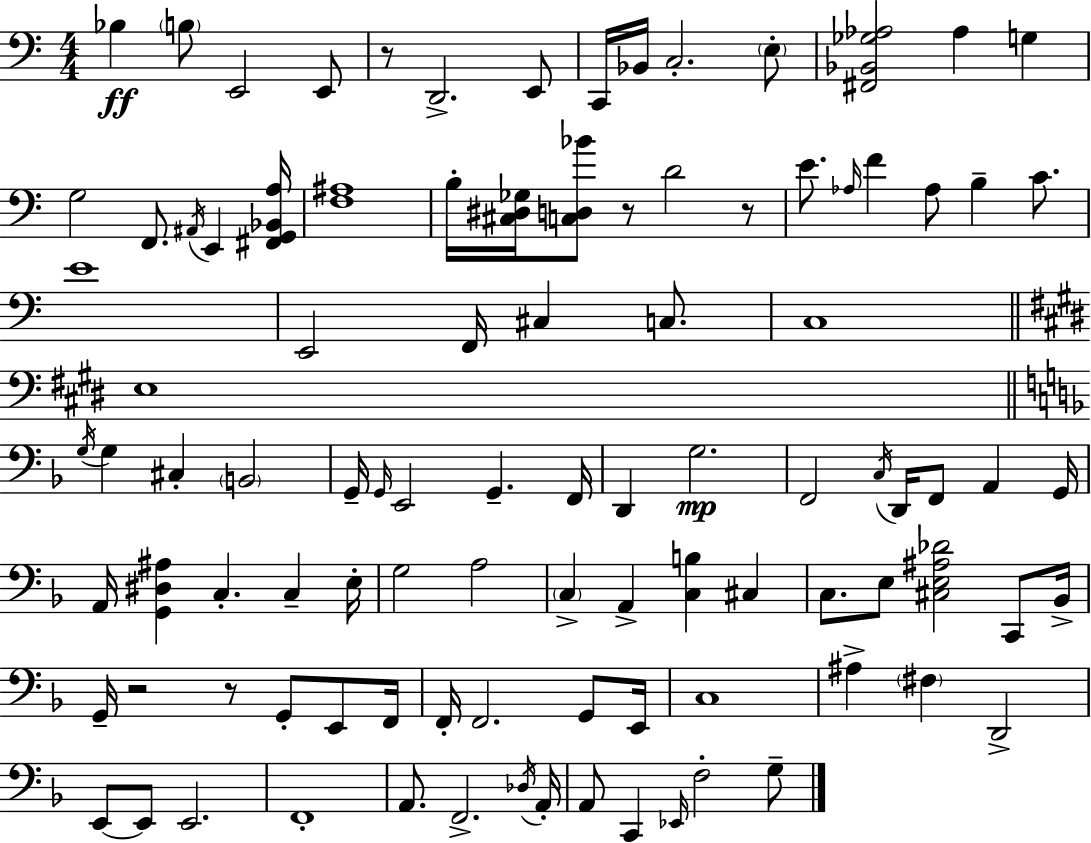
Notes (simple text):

Bb3/q B3/e E2/h E2/e R/e D2/h. E2/e C2/s Bb2/s C3/h. E3/e [F#2,Bb2,Gb3,Ab3]/h Ab3/q G3/q G3/h F2/e. {A#2/s} E2/q [F#2,G2,Bb2,A3]/s [F3,A#3]/w B3/s [C#3,D#3,Gb3]/s [C3,D3,Bb4]/e R/e D4/h R/e E4/e. {Ab3/s} F4/q Ab3/e B3/q C4/e. E4/w E2/h F2/s C#3/q C3/e. C3/w E3/w {G3/s} G3/q C#3/q B2/h G2/s {G2/s} E2/h G2/q. F2/s D2/q G3/h. F2/h {C3/s} D2/s F2/e A2/q G2/s A2/s [G2,D#3,A#3]/q C3/q. C3/q E3/s G3/h A3/h C3/q A2/q [C3,B3]/q C#3/q C3/e. E3/e [C#3,E3,A#3,Db4]/h C2/e Bb2/s G2/s R/h R/e G2/e E2/e F2/s F2/s F2/h. G2/e E2/s C3/w A#3/q F#3/q D2/h E2/e E2/e E2/h. F2/w A2/e. F2/h. {Db3/s} A2/s A2/e C2/q {Eb2/s} F3/h G3/e